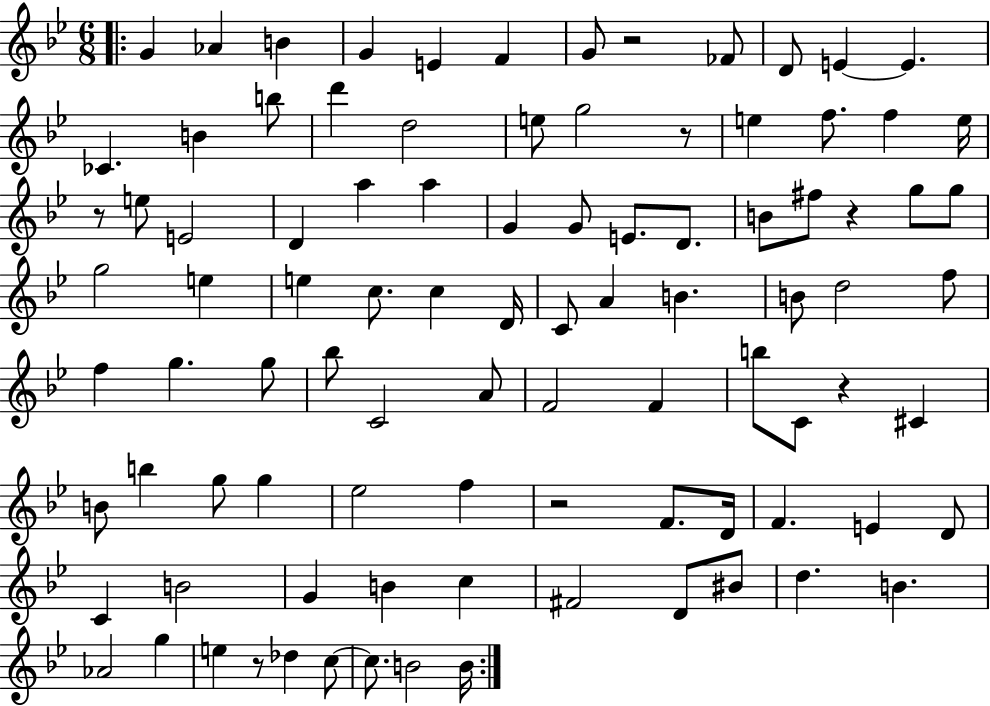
X:1
T:
M:6/8
L:1/8
K:Bb
|: G2 _A2 =B2 | G2 =E2 F2 | G z4 _F | D =E2- =E3 |
_C3 =B2 =b | d'2 d4 | =e g4 z | =e2 f3/2 f2 =e/2 |
z =e =E4 | D2 a2 a2 | G2 G =E3/2 D3/2 | =B ^f z2 g g |
g4 =e2 | =e2 c3/2 c2 D/2 | C A2 =B3 | =B d4 f |
f2 g3 g | b C4 A | F4 F2 | =b C z2 ^C2 |
=B =b2 g g2 | e4 f2 | z4 F3/2 D/2 | F3 =E2 D |
C2 =B4 | G2 =B2 c2 | ^F4 D ^B | d3 =B3 |
_A4 g2 | =e2 z _d2 c- | c3/2 =B4 =B/2 :|